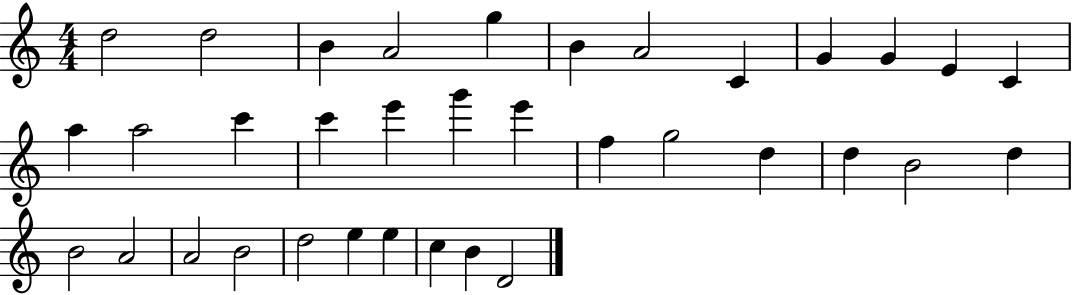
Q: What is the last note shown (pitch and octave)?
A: D4